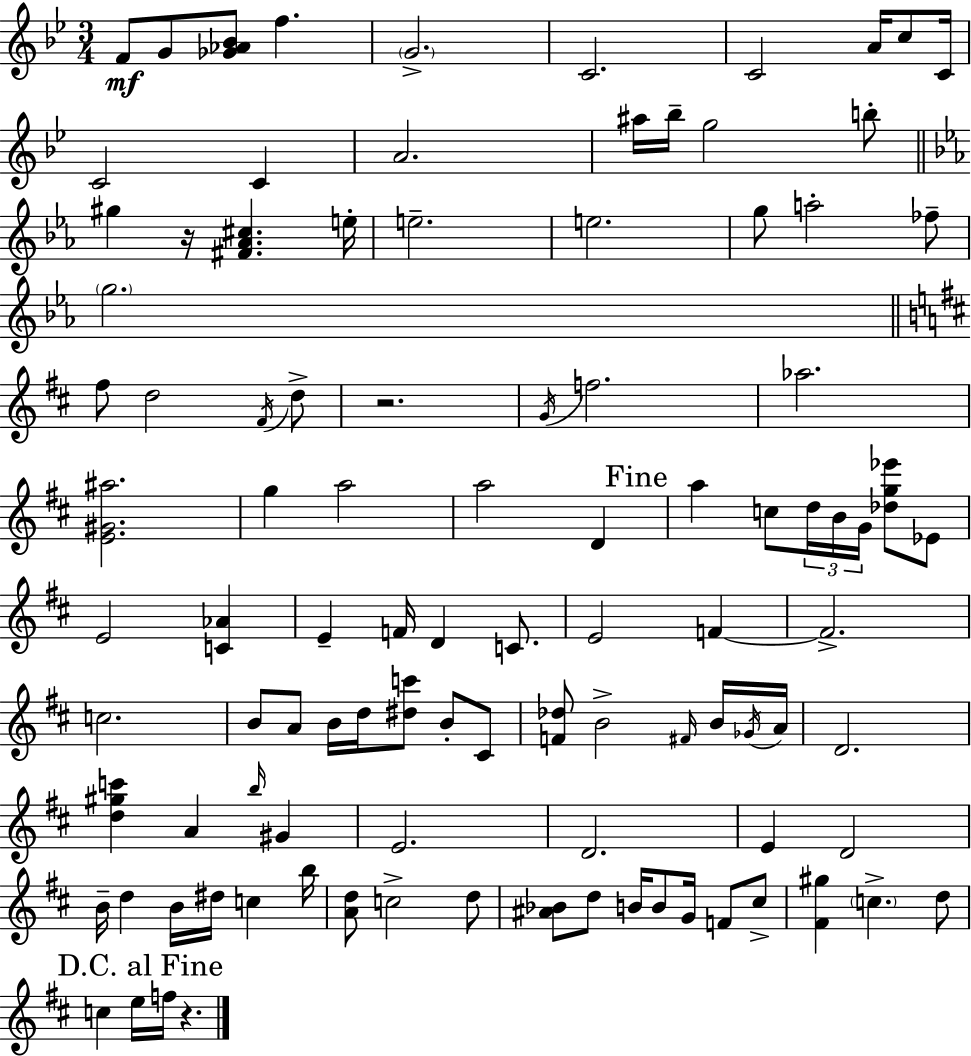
{
  \clef treble
  \numericTimeSignature
  \time 3/4
  \key g \minor
  f'8\mf g'8 <ges' aes' bes'>8 f''4. | \parenthesize g'2.-> | c'2. | c'2 a'16 c''8 c'16 | \break c'2 c'4 | a'2. | ais''16 bes''16-- g''2 b''8-. | \bar "||" \break \key c \minor gis''4 r16 <fis' aes' cis''>4. e''16-. | e''2.-- | e''2. | g''8 a''2-. fes''8-- | \break \parenthesize g''2. | \bar "||" \break \key b \minor fis''8 d''2 \acciaccatura { fis'16 } d''8-> | r2. | \acciaccatura { g'16 } f''2. | aes''2. | \break <e' gis' ais''>2. | g''4 a''2 | a''2 d'4 | \once \override Score.RehearsalMark.break-visibility = #begin-of-line-invisible \once \override Score.RehearsalMark.self-alignment-X = #RIGHT \mark "Fine" a''4 c''8 \tuplet 3/2 { d''16 b'16 g'16 } <des'' g'' ees'''>8 ees'8 | \break e'2 <c' aes'>4 | e'4-- f'16 d'4 c'8. | e'2 f'4~ | f'2.-> | \break c''2. | b'8 a'8 b'16 d''16 <dis'' c'''>8 b'8-. cis'8 | <f' des''>8 b'2-> \grace { fis'16 } b'16 \acciaccatura { ges'16 } a'16 | d'2. | \break <d'' gis'' c'''>4 a'4 \grace { b''16 } gis'4 | e'2. | d'2. | e'4 d'2 | \break b'16-- d''4 b'16 dis''16 c''4 b''16 | <a' d''>8 c''2-> d''8 | <ais' bes'>8 d''8 b'16 b'8 g'16 f'8 cis''8-> | <fis' gis''>4 \parenthesize c''4.-> d''8 | \break c''4 e''16 f''16 r4. | \once \override Score.RehearsalMark.break-visibility = #begin-of-line-invisible \once \override Score.RehearsalMark.self-alignment-X = #RIGHT \mark "D.C. al Fine" \bar "|."
}